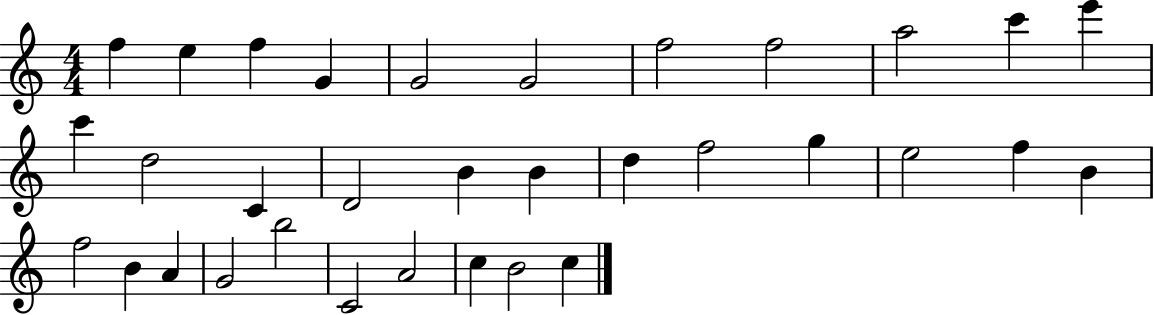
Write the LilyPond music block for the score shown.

{
  \clef treble
  \numericTimeSignature
  \time 4/4
  \key c \major
  f''4 e''4 f''4 g'4 | g'2 g'2 | f''2 f''2 | a''2 c'''4 e'''4 | \break c'''4 d''2 c'4 | d'2 b'4 b'4 | d''4 f''2 g''4 | e''2 f''4 b'4 | \break f''2 b'4 a'4 | g'2 b''2 | c'2 a'2 | c''4 b'2 c''4 | \break \bar "|."
}